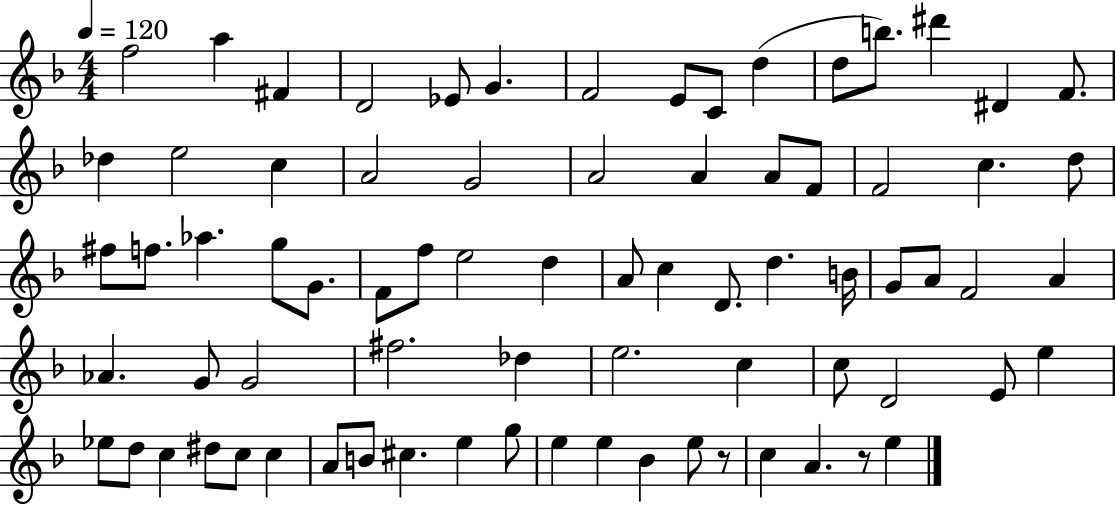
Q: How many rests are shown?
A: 2